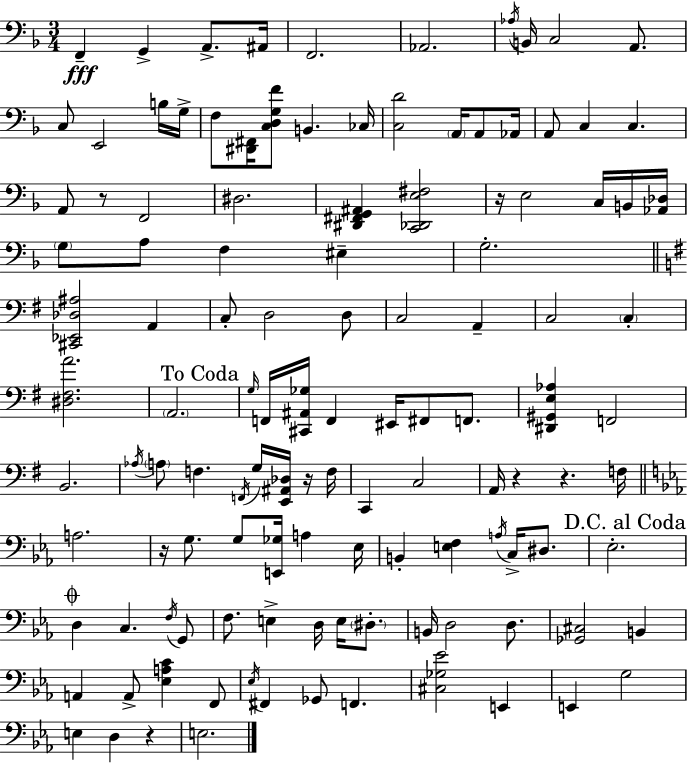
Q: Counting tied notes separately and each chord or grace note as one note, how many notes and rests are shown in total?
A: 120